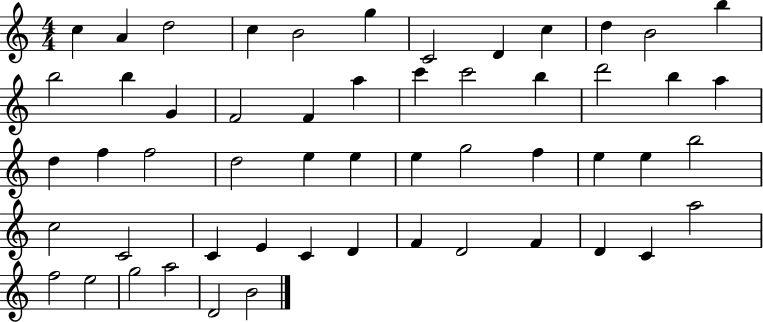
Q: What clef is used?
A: treble